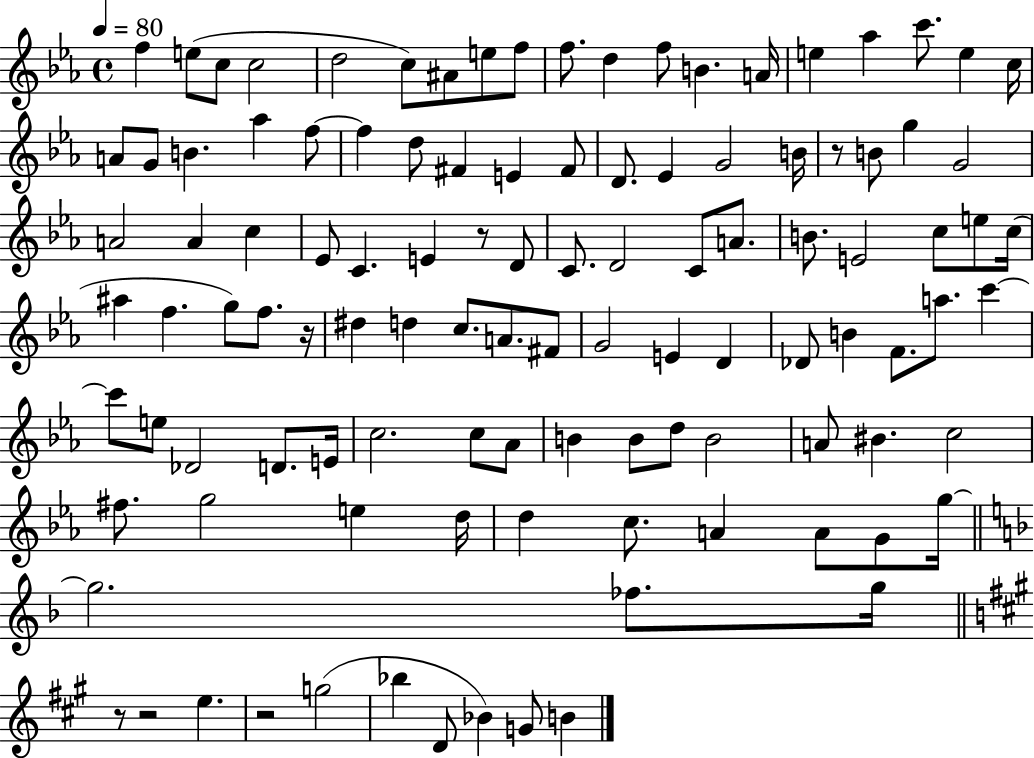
F5/q E5/e C5/e C5/h D5/h C5/e A#4/e E5/e F5/e F5/e. D5/q F5/e B4/q. A4/s E5/q Ab5/q C6/e. E5/q C5/s A4/e G4/e B4/q. Ab5/q F5/e F5/q D5/e F#4/q E4/q F#4/e D4/e. Eb4/q G4/h B4/s R/e B4/e G5/q G4/h A4/h A4/q C5/q Eb4/e C4/q. E4/q R/e D4/e C4/e. D4/h C4/e A4/e. B4/e. E4/h C5/e E5/e C5/s A#5/q F5/q. G5/e F5/e. R/s D#5/q D5/q C5/e. A4/e. F#4/e G4/h E4/q D4/q Db4/e B4/q F4/e. A5/e. C6/q C6/e E5/e Db4/h D4/e. E4/s C5/h. C5/e Ab4/e B4/q B4/e D5/e B4/h A4/e B#4/q. C5/h F#5/e. G5/h E5/q D5/s D5/q C5/e. A4/q A4/e G4/e G5/s G5/h. Fb5/e. G5/s R/e R/h E5/q. R/h G5/h Bb5/q D4/e Bb4/q G4/e B4/q